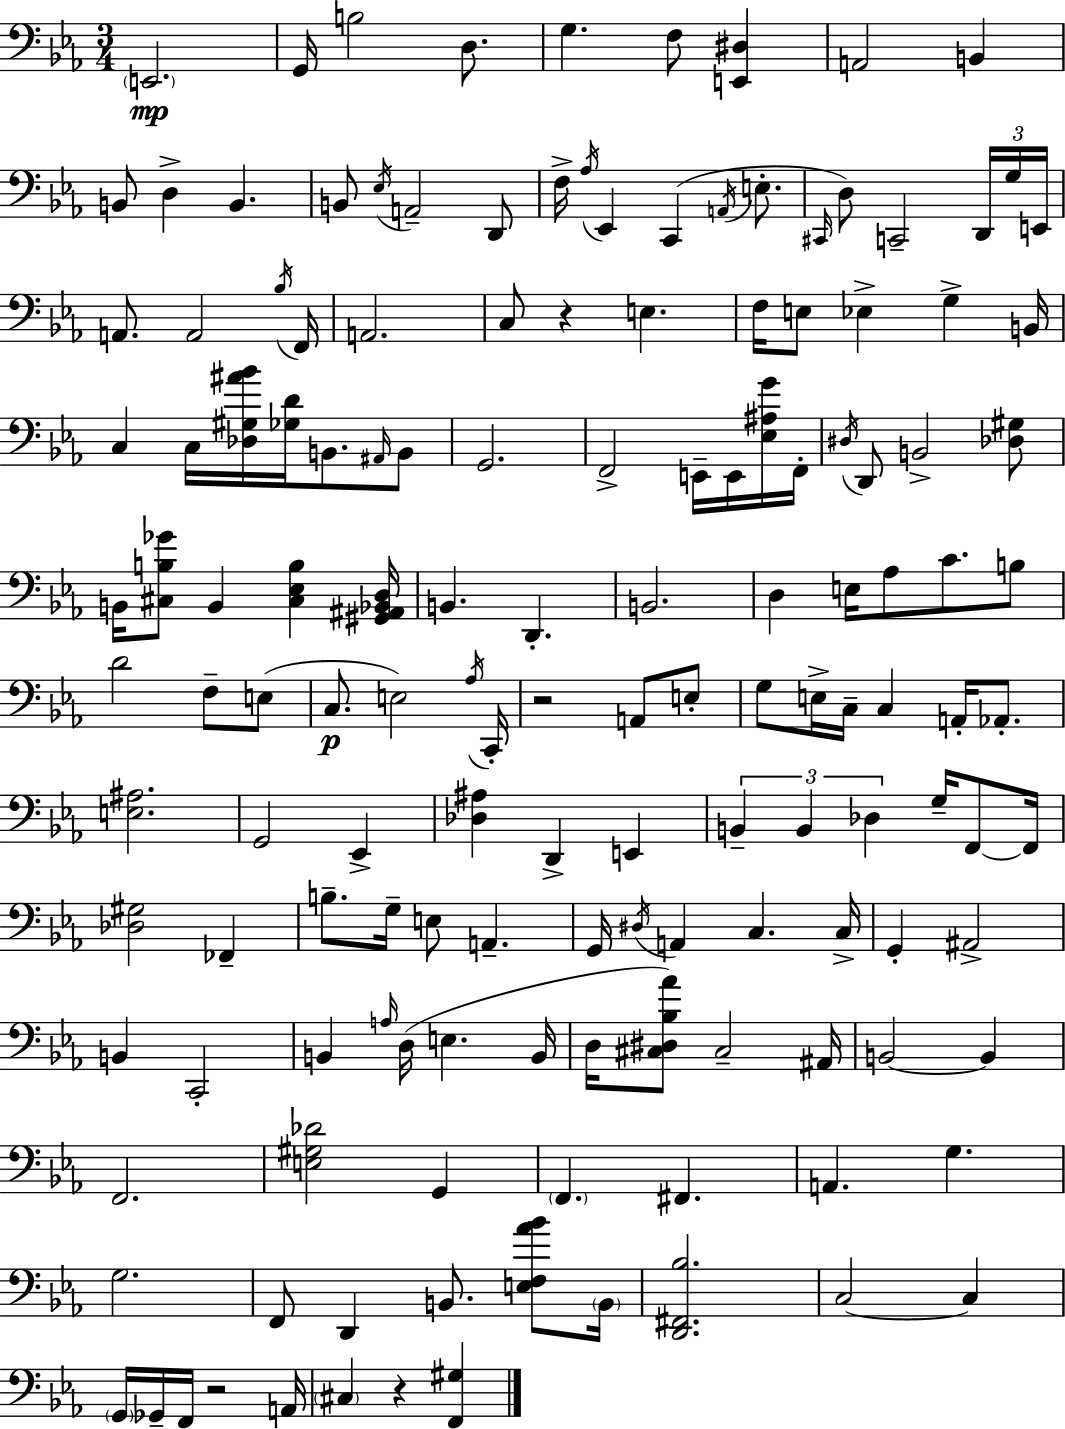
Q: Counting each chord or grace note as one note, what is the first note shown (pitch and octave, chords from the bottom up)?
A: E2